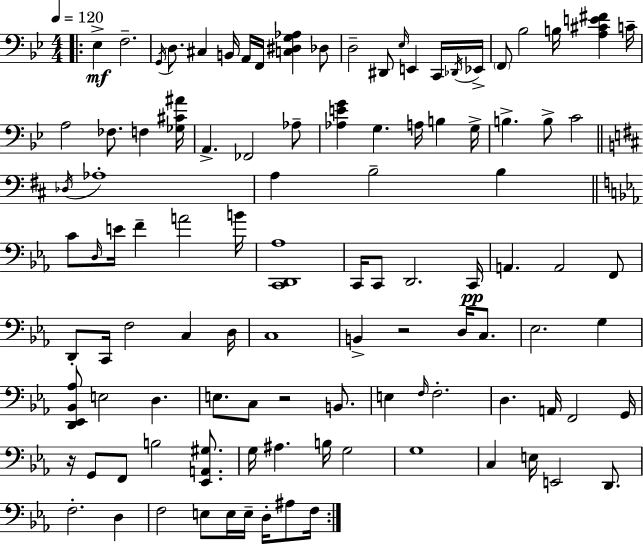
Eb3/q F3/h. {G2/s} D3/e. C#3/q B2/s A2/s F2/s [C3,D#3,G3,Ab3]/q Db3/e D3/h D#2/e {Eb3/s} E2/q C2/s {Db2/s} Eb2/s F2/e Bb3/h B3/s [A3,C#4,E4,F#4]/q C4/s A3/h Fb3/e. F3/q [Gb3,C#4,A#4]/s A2/q. Fb2/h Ab3/e [Ab3,E4,G4]/q G3/q. A3/s B3/q G3/s B3/q. B3/e C4/h {Db3/s} Ab3/w A3/q B3/h B3/q C4/e {D3/s} E4/s F4/q A4/h B4/s [C2,D2,Ab3]/w C2/s C2/e D2/h. C2/s A2/q. A2/h F2/e D2/e C2/s F3/h C3/q D3/s C3/w B2/q R/h D3/s C3/e. Eb3/h. G3/q [D2,Eb2,Bb2,Ab3]/e E3/h D3/q. E3/e. C3/e R/h B2/e. E3/q {F3/s} F3/h. D3/q. A2/s F2/h G2/s R/s G2/e F2/e B3/h [Eb2,A2,G#3]/e. G3/s A#3/q. B3/s G3/h G3/w C3/q E3/s E2/h D2/e. F3/h. D3/q F3/h E3/e E3/s E3/s D3/s A#3/e F3/s